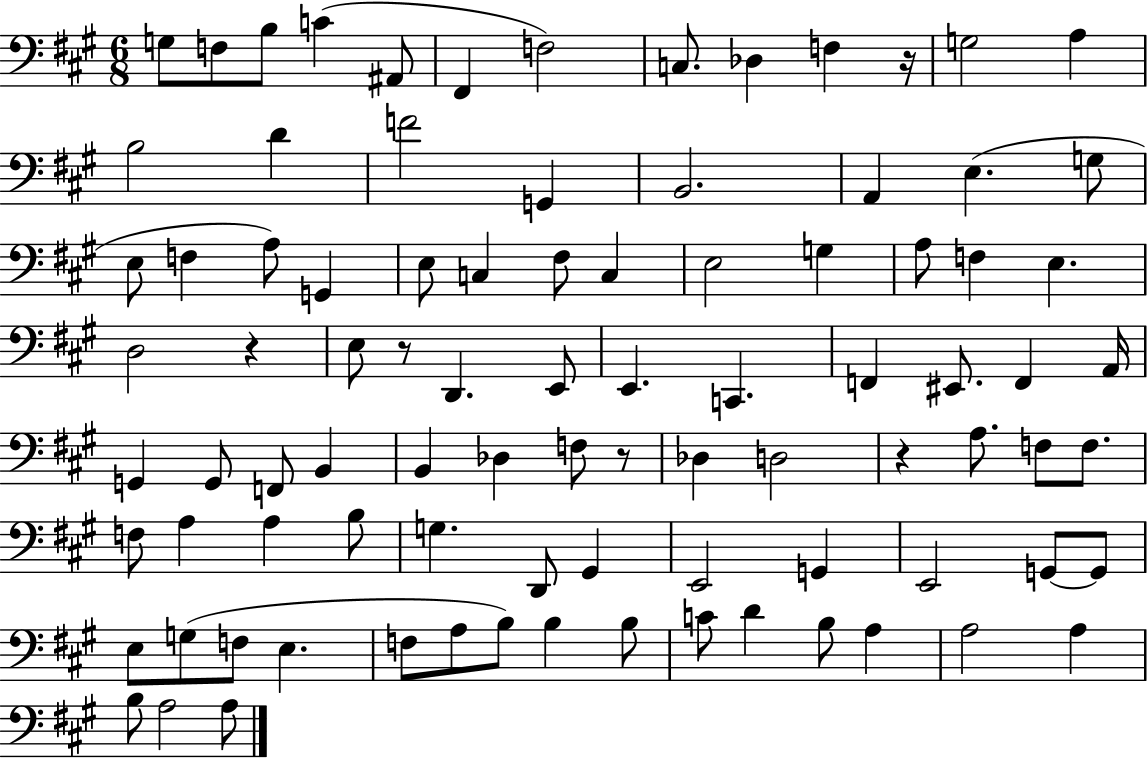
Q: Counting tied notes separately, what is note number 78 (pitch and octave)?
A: D4